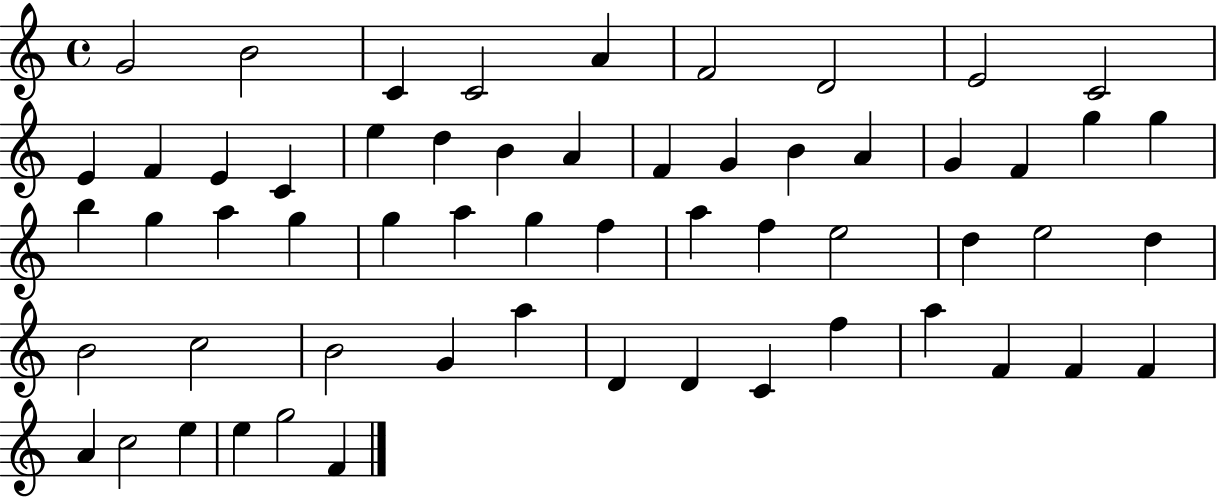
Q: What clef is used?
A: treble